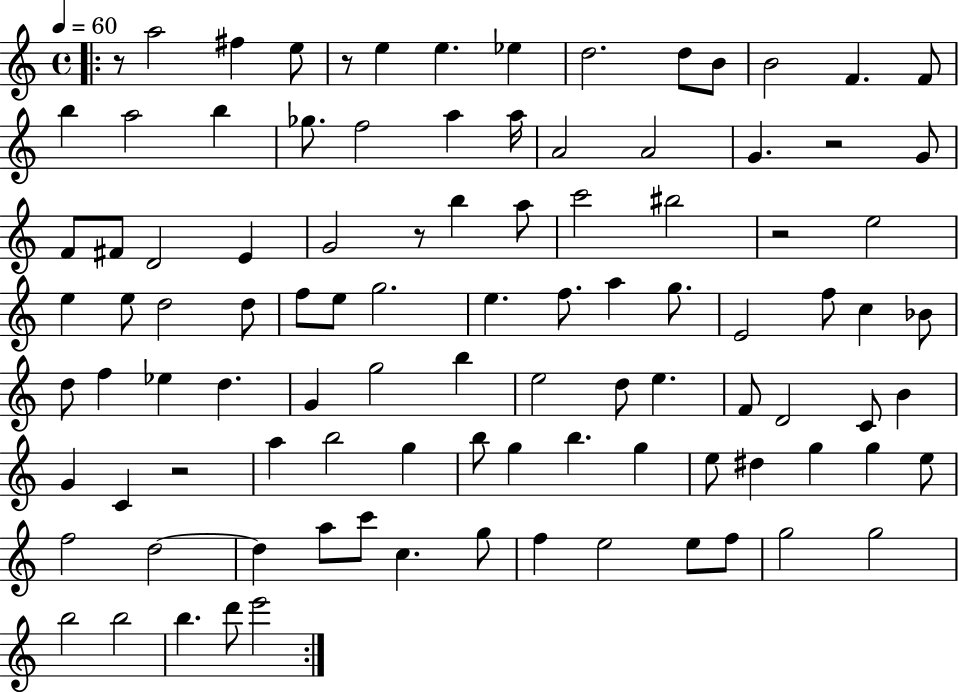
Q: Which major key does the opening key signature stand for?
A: C major